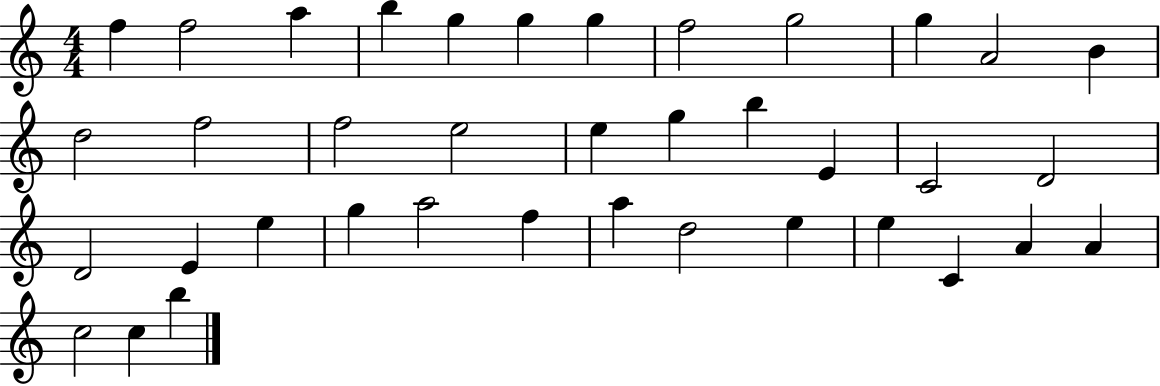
F5/q F5/h A5/q B5/q G5/q G5/q G5/q F5/h G5/h G5/q A4/h B4/q D5/h F5/h F5/h E5/h E5/q G5/q B5/q E4/q C4/h D4/h D4/h E4/q E5/q G5/q A5/h F5/q A5/q D5/h E5/q E5/q C4/q A4/q A4/q C5/h C5/q B5/q